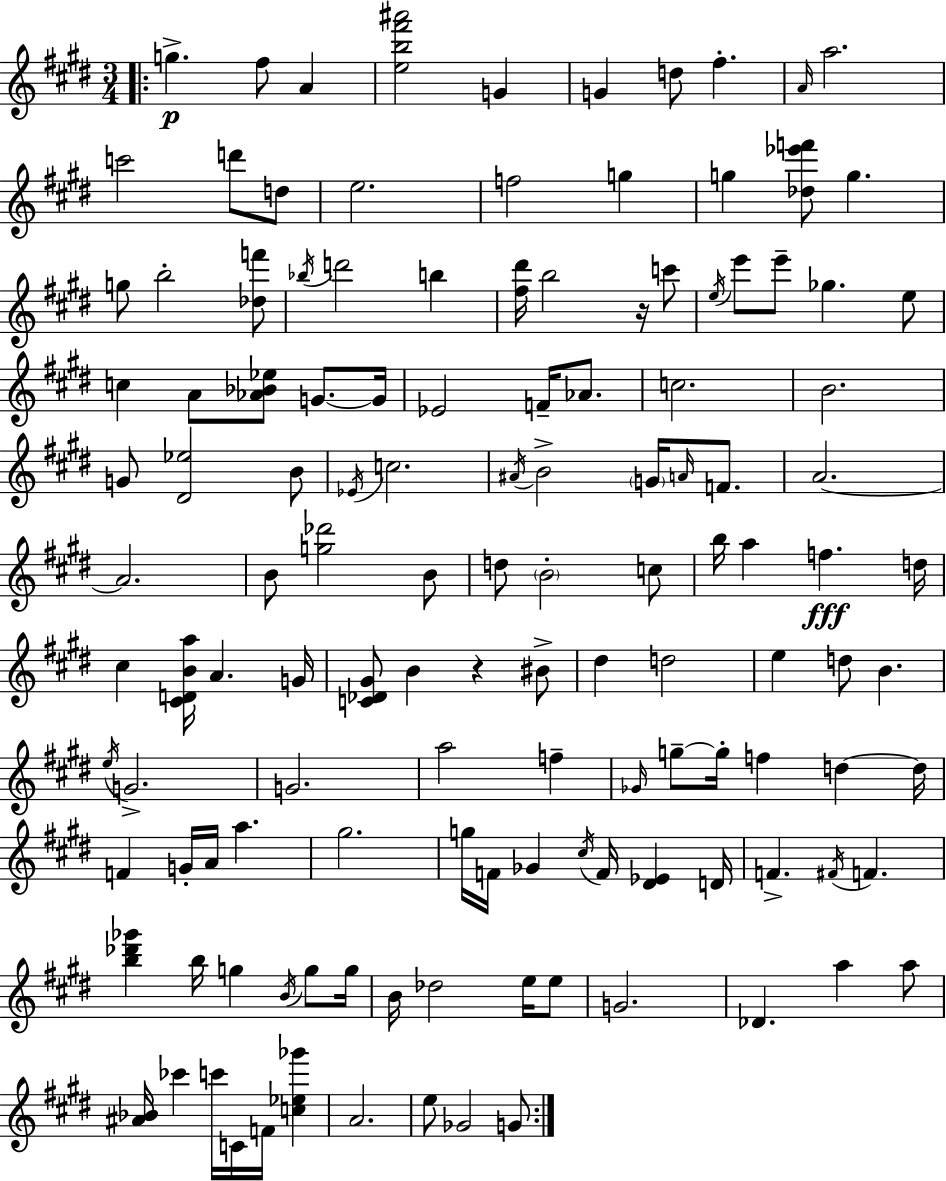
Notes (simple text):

G5/q. F#5/e A4/q [E5,B5,F#6,A#6]/h G4/q G4/q D5/e F#5/q. {A4/s} A5/h. C6/h D6/e D5/e E5/h. F5/h G5/q G5/q [Db5,Eb6,F6]/e G5/q. G5/e B5/h [Db5,F6]/e {Bb5/s} D6/h B5/q [F#5,D#6]/s B5/h R/s C6/e {E5/s} E6/e E6/e Gb5/q. E5/e C5/q A4/e [Ab4,Bb4,Eb5]/e G4/e. G4/s Eb4/h F4/s Ab4/e. C5/h. B4/h. G4/e [D#4,Eb5]/h B4/e {Eb4/s} C5/h. {A#4/s} B4/h G4/s {A4/s} F4/e. A4/h. A4/h. B4/e [G5,Db6]/h B4/e D5/e B4/h C5/e B5/s A5/q F5/q. D5/s C#5/q [C#4,D4,B4,A5]/s A4/q. G4/s [C4,Db4,G#4]/e B4/q R/q B#4/e D#5/q D5/h E5/q D5/e B4/q. {E5/s} G4/h. G4/h. A5/h F5/q {Gb4/s} G5/e G5/s F5/q D5/q D5/s F4/q G4/s A4/s A5/q. G#5/h. G5/s F4/s Gb4/q {C#5/s} F4/s [D#4,Eb4]/q D4/s F4/q. {F#4/s} F4/q. [B5,Db6,Gb6]/q B5/s G5/q {B4/s} G5/e G5/s B4/s Db5/h E5/s E5/e G4/h. Db4/q. A5/q A5/e [A#4,Bb4]/s Cb6/q C6/s C4/s F4/s [C5,Eb5,Gb6]/q A4/h. E5/e Gb4/h G4/e